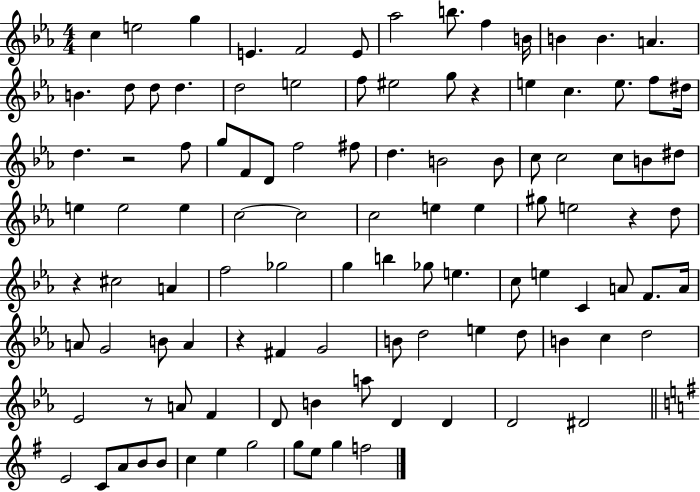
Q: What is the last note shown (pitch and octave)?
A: F5